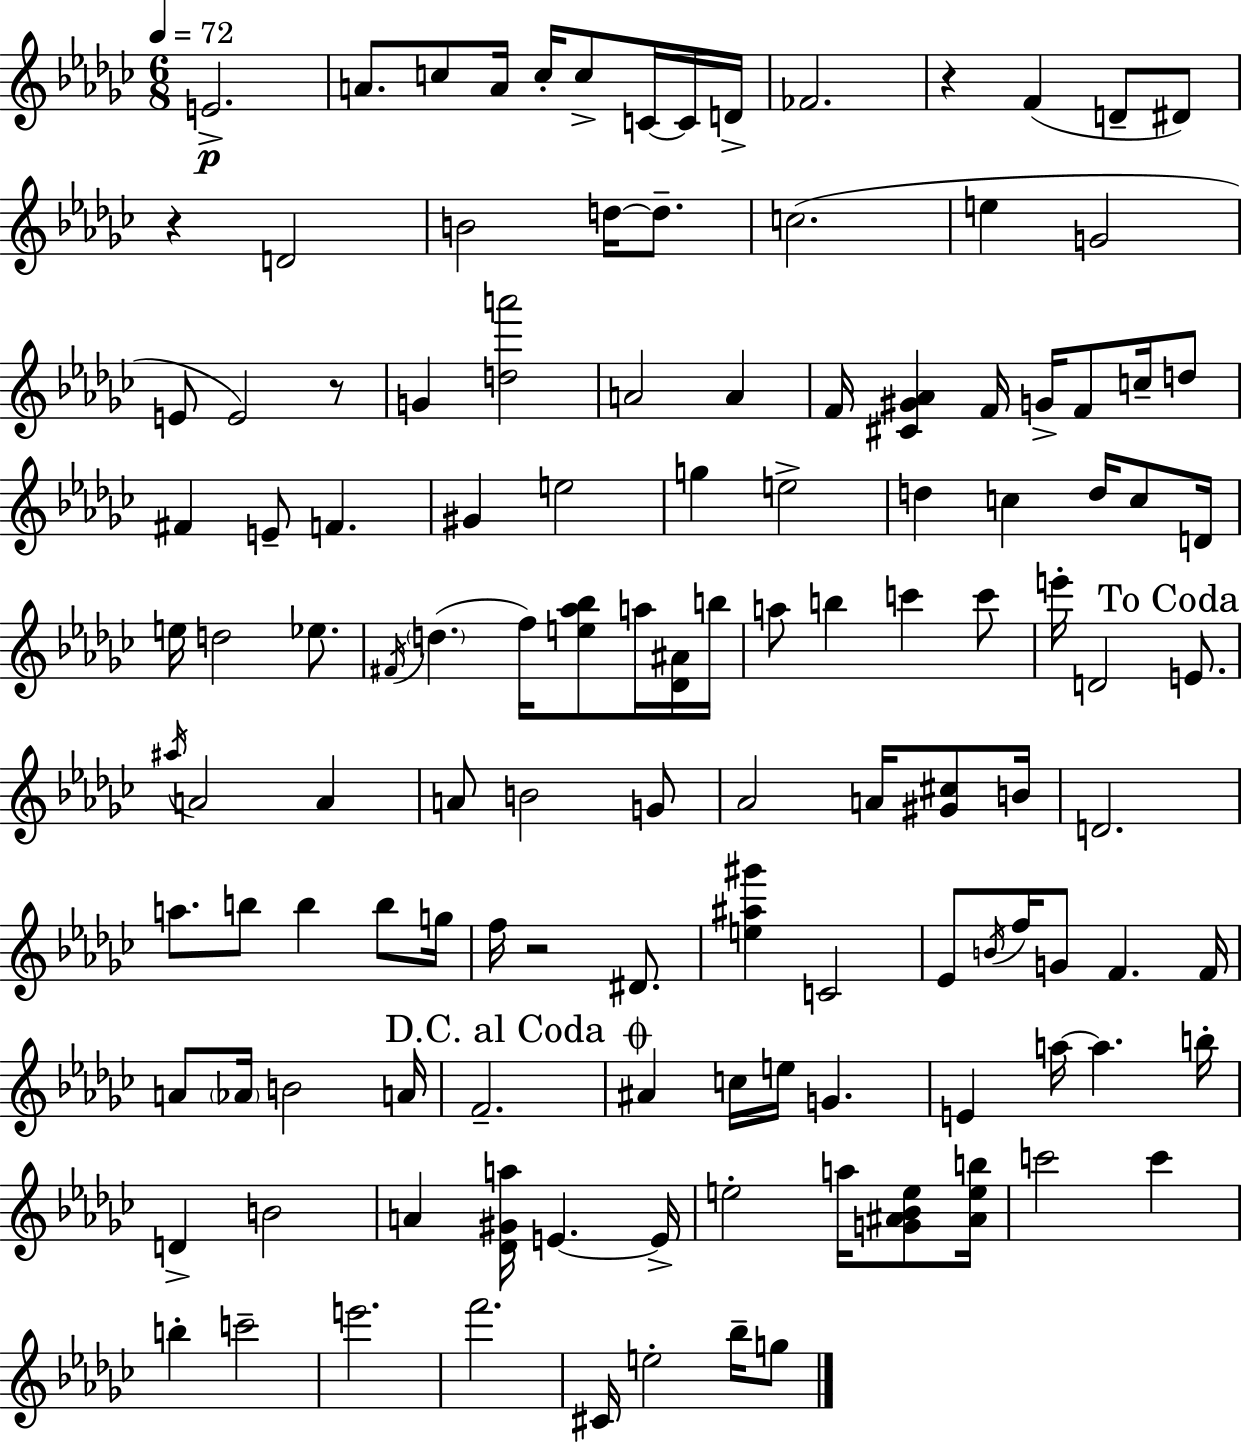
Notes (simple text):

E4/h. A4/e. C5/e A4/s C5/s C5/e C4/s C4/s D4/s Fb4/h. R/q F4/q D4/e D#4/e R/q D4/h B4/h D5/s D5/e. C5/h. E5/q G4/h E4/e E4/h R/e G4/q [D5,A6]/h A4/h A4/q F4/s [C#4,G#4,Ab4]/q F4/s G4/s F4/e C5/s D5/e F#4/q E4/e F4/q. G#4/q E5/h G5/q E5/h D5/q C5/q D5/s C5/e D4/s E5/s D5/h Eb5/e. {F#4/s} D5/q. F5/s [E5,Ab5,Bb5]/e A5/s [Db4,A#4]/s B5/s A5/e B5/q C6/q C6/e E6/s D4/h E4/e. {A#5/s} A4/h A4/q A4/e B4/h G4/e Ab4/h A4/s [G#4,C#5]/e B4/s D4/h. A5/e. B5/e B5/q B5/e G5/s F5/s R/h D#4/e. [E5,A#5,G#6]/q C4/h Eb4/e {B4/s} F5/s G4/e F4/q. F4/s A4/e Ab4/s B4/h A4/s F4/h. A#4/q C5/s E5/s G4/q. E4/q A5/s A5/q. B5/s D4/q B4/h A4/q [Db4,G#4,A5]/s E4/q. E4/s E5/h A5/s [G4,A#4,Bb4,E5]/e [A#4,E5,B5]/s C6/h C6/q B5/q C6/h E6/h. F6/h. C#4/s E5/h Bb5/s G5/e